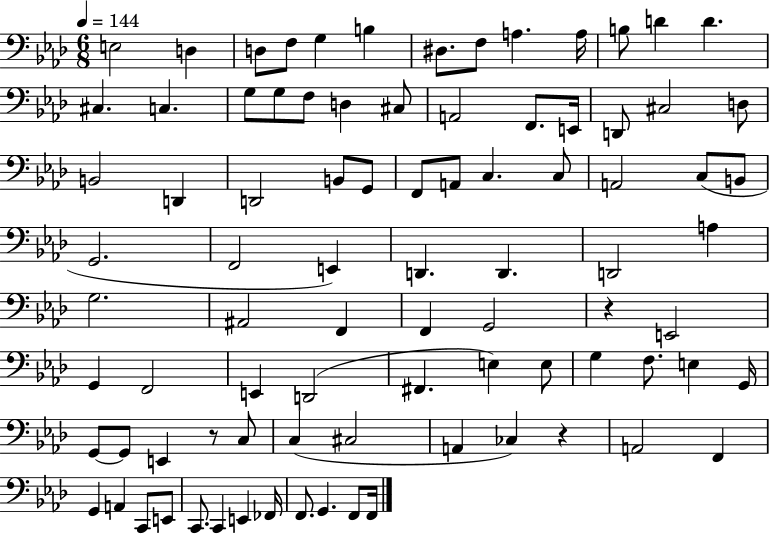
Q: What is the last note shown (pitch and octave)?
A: F2